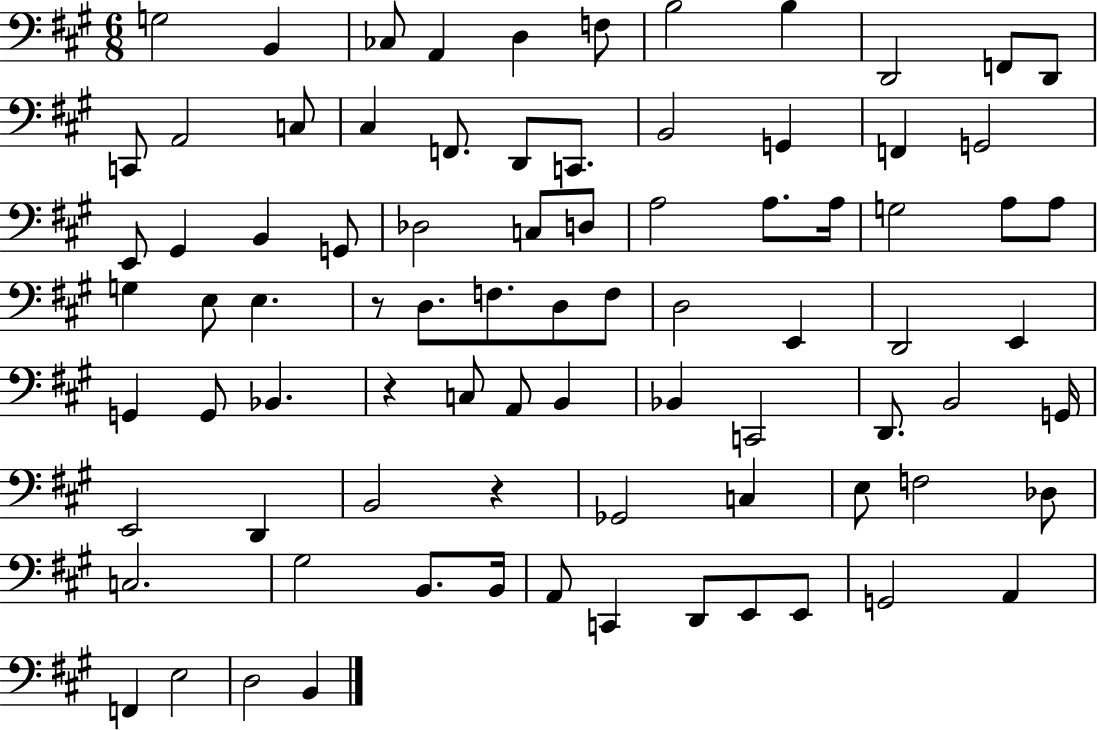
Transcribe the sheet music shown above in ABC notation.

X:1
T:
M:6/8
L:1/8
K:A clef=bass
=G,4 B,,2 | _C, A,,2 D,2 =F, | B,4 B,2 | D,,4 =F,, D,, |
=C,, A,,4 =C, | C,2 =F,,3/2 D,, =C,,3/2 | B,,4 =G,,2 | =F,,2 =G,,4 |
E,, G,,2 B,,2 =G,, | _D,4 =C, =D, | A,4 A,3/2 A,/2 | =G,4 A, A, |
=G,2 E, E,3 | z D,3/2 =F,3/2 D, =F, | D,4 E,,2 | D,,4 E,,2 |
=G,,2 =G,, _B,,3 | z2 =C, A,, B,,2 | _B,,2 =C,,4 | D,,3/2 B,,4 =G,,/2 |
E,,4 D,,2 | B,,4 z2 | _G,,4 =C,2 | E, =F,4 _D, |
=C,6 | G,4 B,,3/2 B,,/2 | A,, =C,,2 D,, E,, E,, | =G,,4 A,,2 |
=F,,2 E,4 | D,4 B,,2 |]